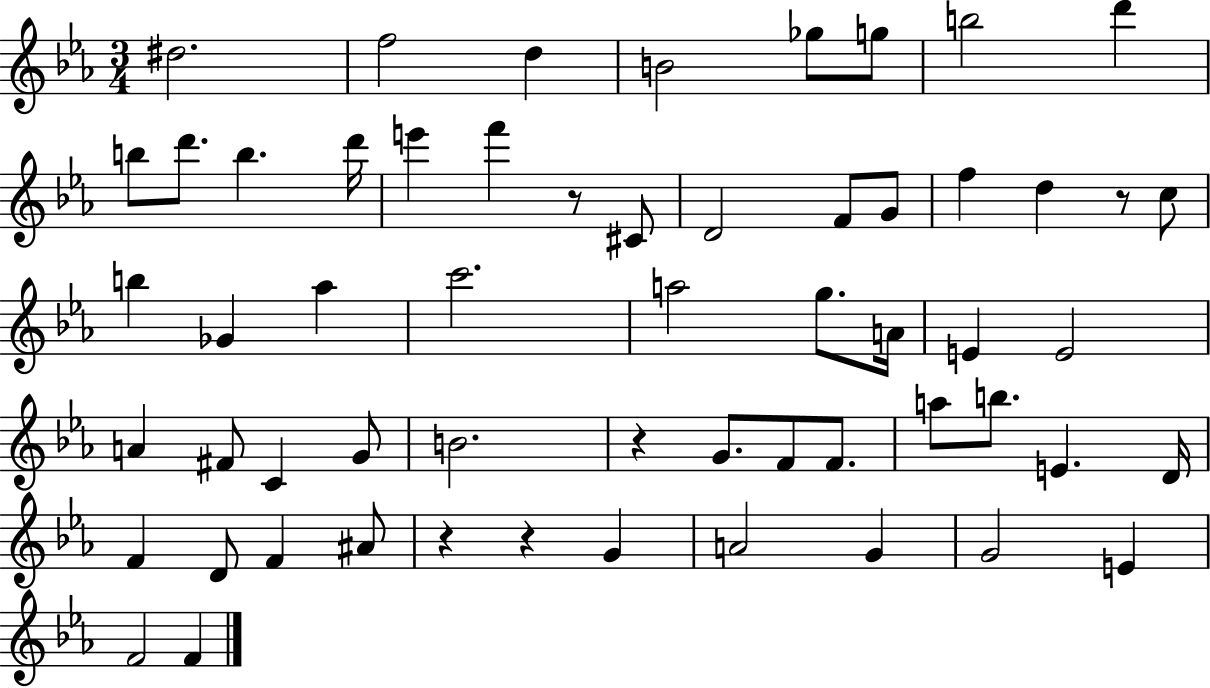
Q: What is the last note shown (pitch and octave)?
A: F4